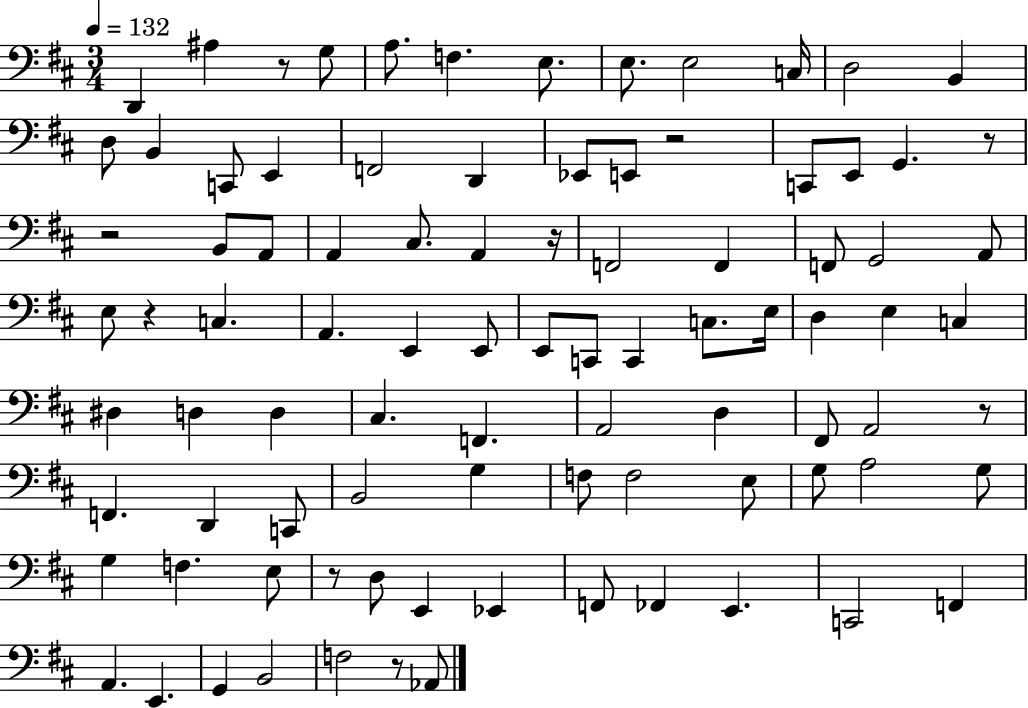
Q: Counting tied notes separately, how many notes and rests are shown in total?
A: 91